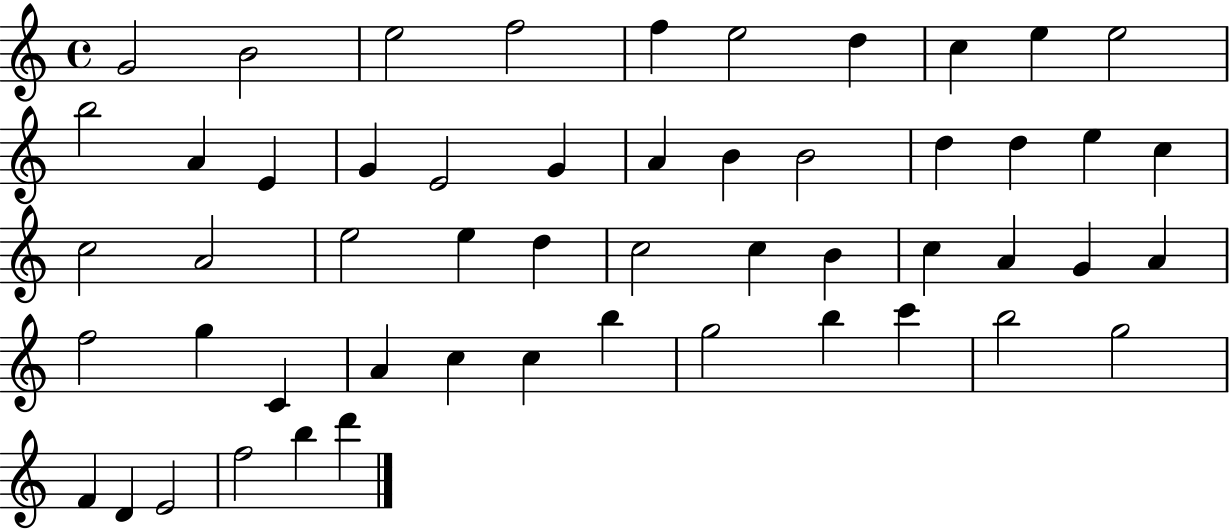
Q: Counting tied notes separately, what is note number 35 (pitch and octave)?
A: A4